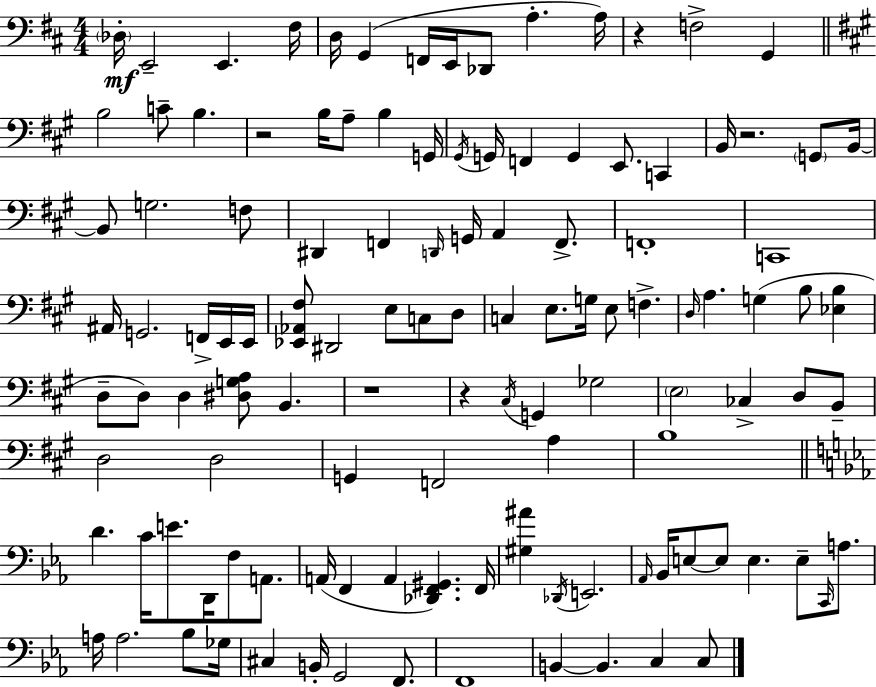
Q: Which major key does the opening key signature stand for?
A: D major